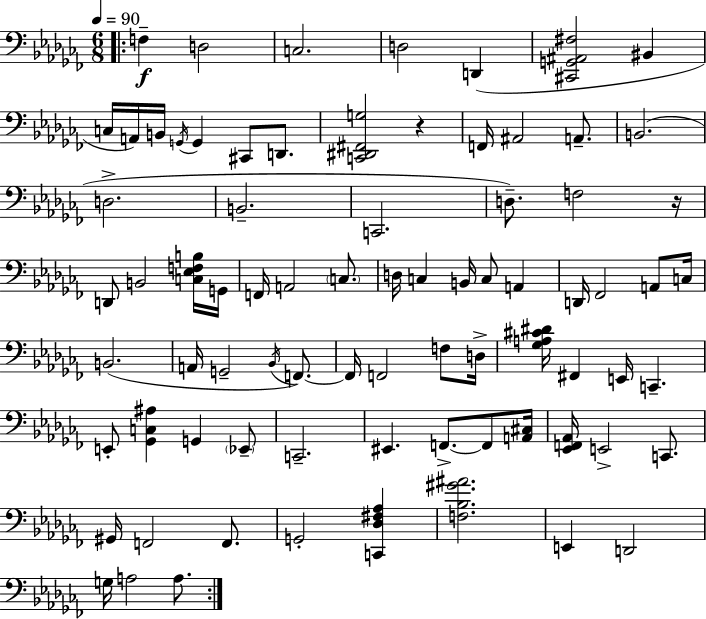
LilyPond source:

{
  \clef bass
  \numericTimeSignature
  \time 6/8
  \key aes \minor
  \tempo 4 = 90
  \repeat volta 2 { \bar ".|:" f4--\f d2 | c2. | d2 d,4( | <cis, g, ais, fis>2 bis,4 | \break c16 a,16) b,16 \acciaccatura { g,16 } g,4 cis,8 d,8. | <c, dis, fis, g>2 r4 | f,16 ais,2 a,8.-- | b,2.( | \break d2.-> | b,2.-- | c,2. | d8.--) f2 r16 | \break d,8 b,2 <c ees f b>16 g,16 | f,16 a,2 \parenthesize c8. | d16 c4 b,16 c8 a,4 | d,16 fes,2 a,8 c16 | \break b,2.( | a,16 g,2-- \acciaccatura { bes,16 }) f,8.~ | f,16 f,2 f8 d16-> | <ges a cis' dis'>16 fis,4 e,16 c,4.-- | \break e,8-. <ges, c ais>4 g,4 \parenthesize ees,8-- | c,2.-- | eis,4. f,8.->~ f,8 <a, cis>16 | <ees, f, aes,>16 e,2-> c,8. | \break gis,16 f,2 f,8. | g,2-. <c, des fis aes>4 | <f bes gis' ais'>2. | e,4 d,2 | \break g16 a2 a8. | }
}